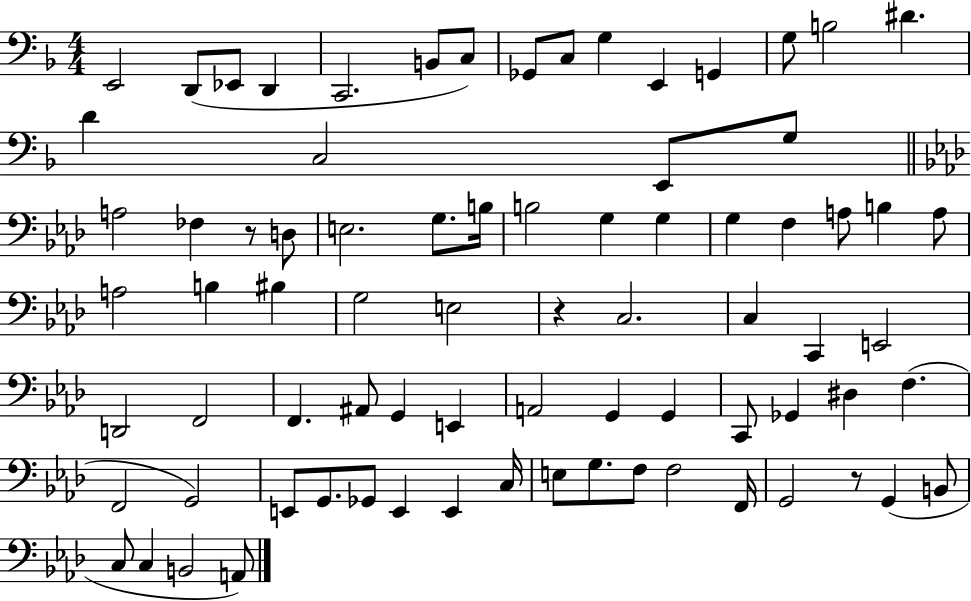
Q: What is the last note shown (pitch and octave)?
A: A2